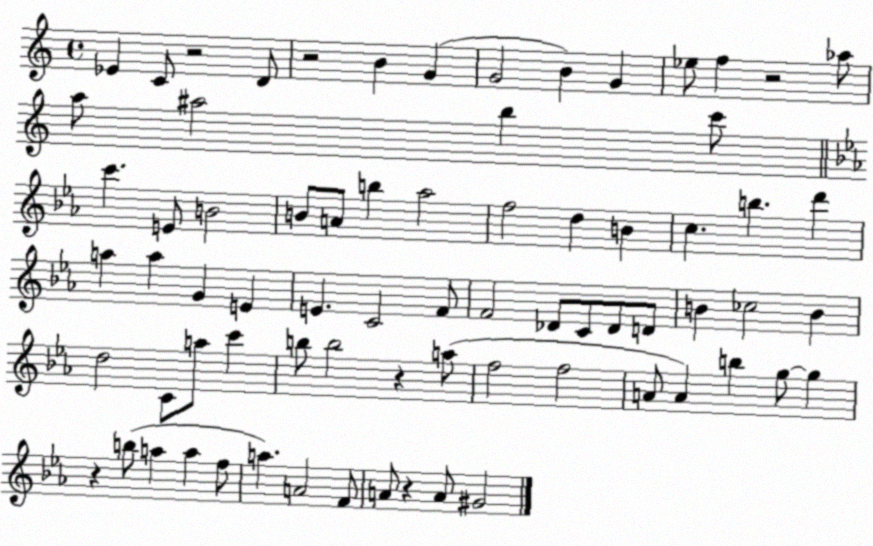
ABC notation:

X:1
T:
M:C
L:1/8
K:C
_E2 C z4 D | z4 B2 (G2 | G4 B2) G2 | _e f2 z4 _a |
a ^a4 b2 c' ||
K:Cm
c'3 =E =B4 | =B =A =b2 _a4 | f4 d2 =B2 | c3 =b3 d'2 |
=a2 =a2 G2 =E2 | =E3 C4 F | F4 _D C _D =D | =B2 _c4 =B2 |
d4 C =a c'2 | =b =b4 z2 (=a | f4 f4 | =A =A2) =b2 g- g2 |
z2 (=b =a2 =a2 f | =a3) =A4 F | =A z2 =A ^G4 |]